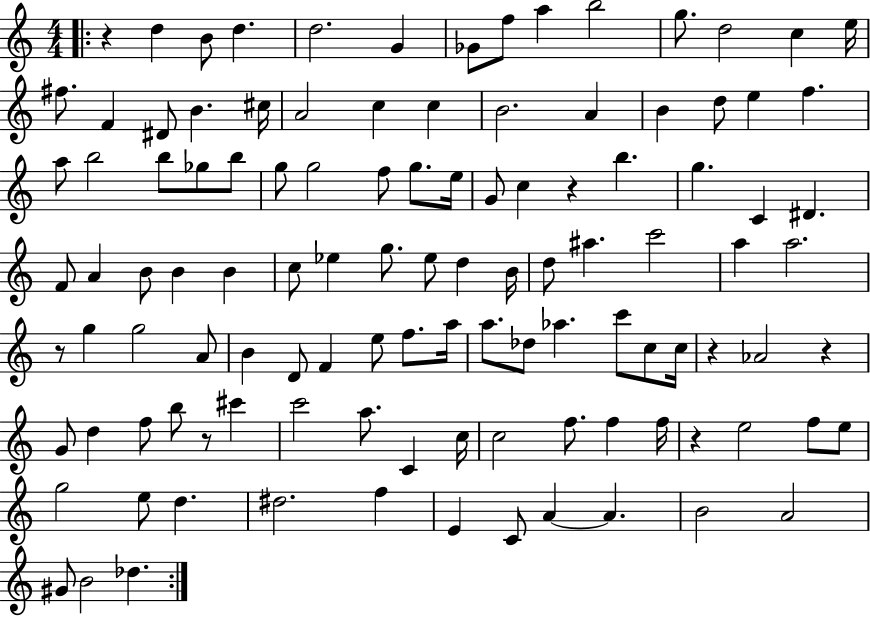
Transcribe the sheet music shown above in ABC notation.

X:1
T:
M:4/4
L:1/8
K:C
|: z2 d2 B d3 | d6 G2 | _G f a2 b4 | g3/2 d4 c2 e/2 |
^f3/2 =F2 ^D B3 ^c/2 | A4 c2 c2 | B6 A2 | B2 d e2 f3 |
a b4 b _g b | g g4 f g3/2 e/2 | G c2 z2 b3 | g3 C2 ^D3 |
F A2 B B2 B2 | c _e2 g3/2 _e d2 B/2 | d ^a3 c'4 | a2 a6 |
z g2 g4 A | B2 D F2 e f3/2 a/2 | a3/2 _d _a3 c' c c/2 | z2 _A4 z2 |
G d2 f b z ^c'2 | c'4 a3/2 C2 c/2 | c4 f3/2 f2 f/2 | z2 e4 f e |
g4 e d3 | ^d6 f2 | E2 C A2- A3 | B4 A4 |
^G B4 _d3 :|